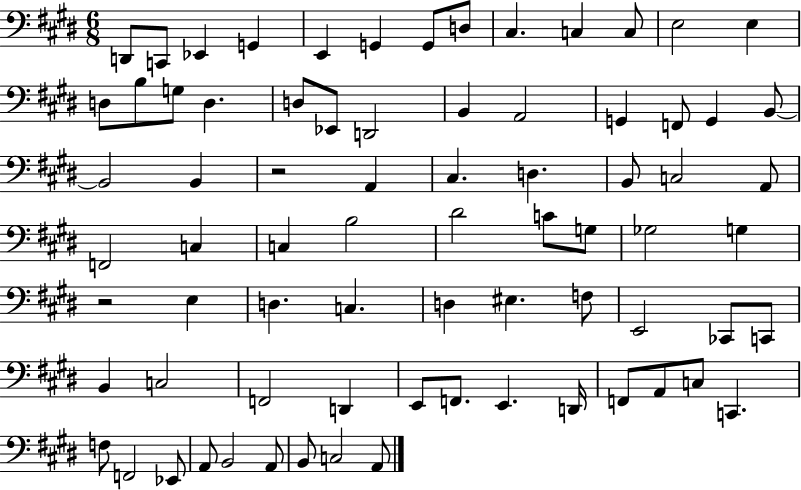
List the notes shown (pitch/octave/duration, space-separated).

D2/e C2/e Eb2/q G2/q E2/q G2/q G2/e D3/e C#3/q. C3/q C3/e E3/h E3/q D3/e B3/e G3/e D3/q. D3/e Eb2/e D2/h B2/q A2/h G2/q F2/e G2/q B2/e B2/h B2/q R/h A2/q C#3/q. D3/q. B2/e C3/h A2/e F2/h C3/q C3/q B3/h D#4/h C4/e G3/e Gb3/h G3/q R/h E3/q D3/q. C3/q. D3/q E#3/q. F3/e E2/h Cb2/e C2/e B2/q C3/h F2/h D2/q E2/e F2/e. E2/q. D2/s F2/e A2/e C3/e C2/q. F3/e F2/h Eb2/e A2/e B2/h A2/e B2/e C3/h A2/e